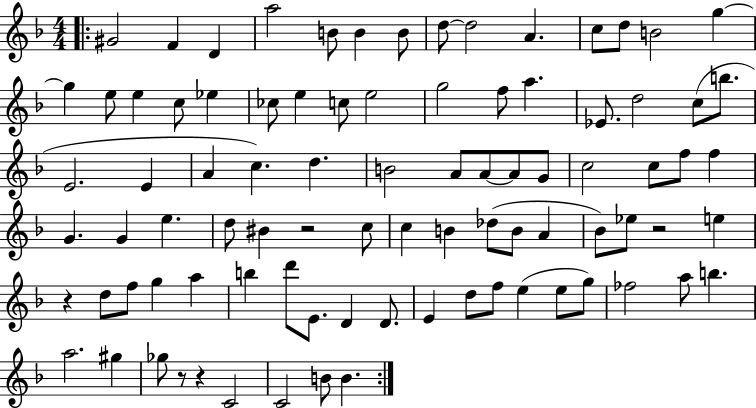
X:1
T:
M:4/4
L:1/8
K:F
|: ^G4 F2 D2 | a4 =B =B2 =B | d- d4 A3 | c d =B4 g2- |
g2 e e2 c _e2 | _c e2 =c e4 | g4 f a3 | _E3/2 d4 (c =b3/2 |
E6 E2 | A2 c3) d3 | =B4 A A- A G | c4 c f f2 |
G3 G2 e3 | d ^B2 z4 c | c2 =B2 (_d =B A2 | B) _e z4 =e2 |
z2 d f g2 a2 | =b2 d' E3/2 D2 D3/2 | E2 d f (e2 e g) | _f4 a =b3 |
a6 ^g2 | _g z z2 C4 | C4 =B =B3 :|